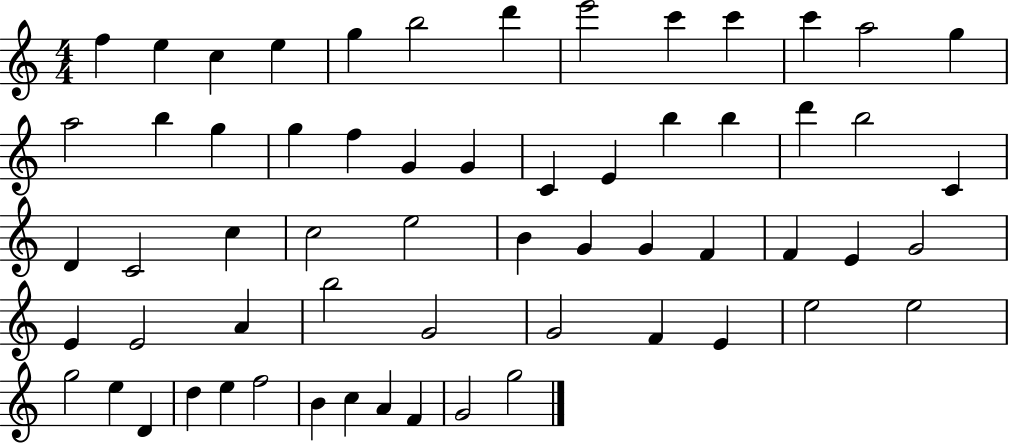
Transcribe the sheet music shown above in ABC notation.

X:1
T:
M:4/4
L:1/8
K:C
f2 e2 c2 e2 | g2 b4 d'2 | e'4 c'2 c'2 | c'2 a4 g2 |
a4 b2 g2 | g2 f2 G2 G2 | C2 E2 b2 b2 | d'2 b4 C2 |
D2 C4 c2 | c4 e4 | B2 G2 G2 F2 | F2 E2 G4 |
E2 E4 A2 | b4 G4 | G4 F2 E2 | e4 e4 |
g4 e2 D2 | d2 e2 f4 | B2 c2 A2 F2 | G4 g4 |]